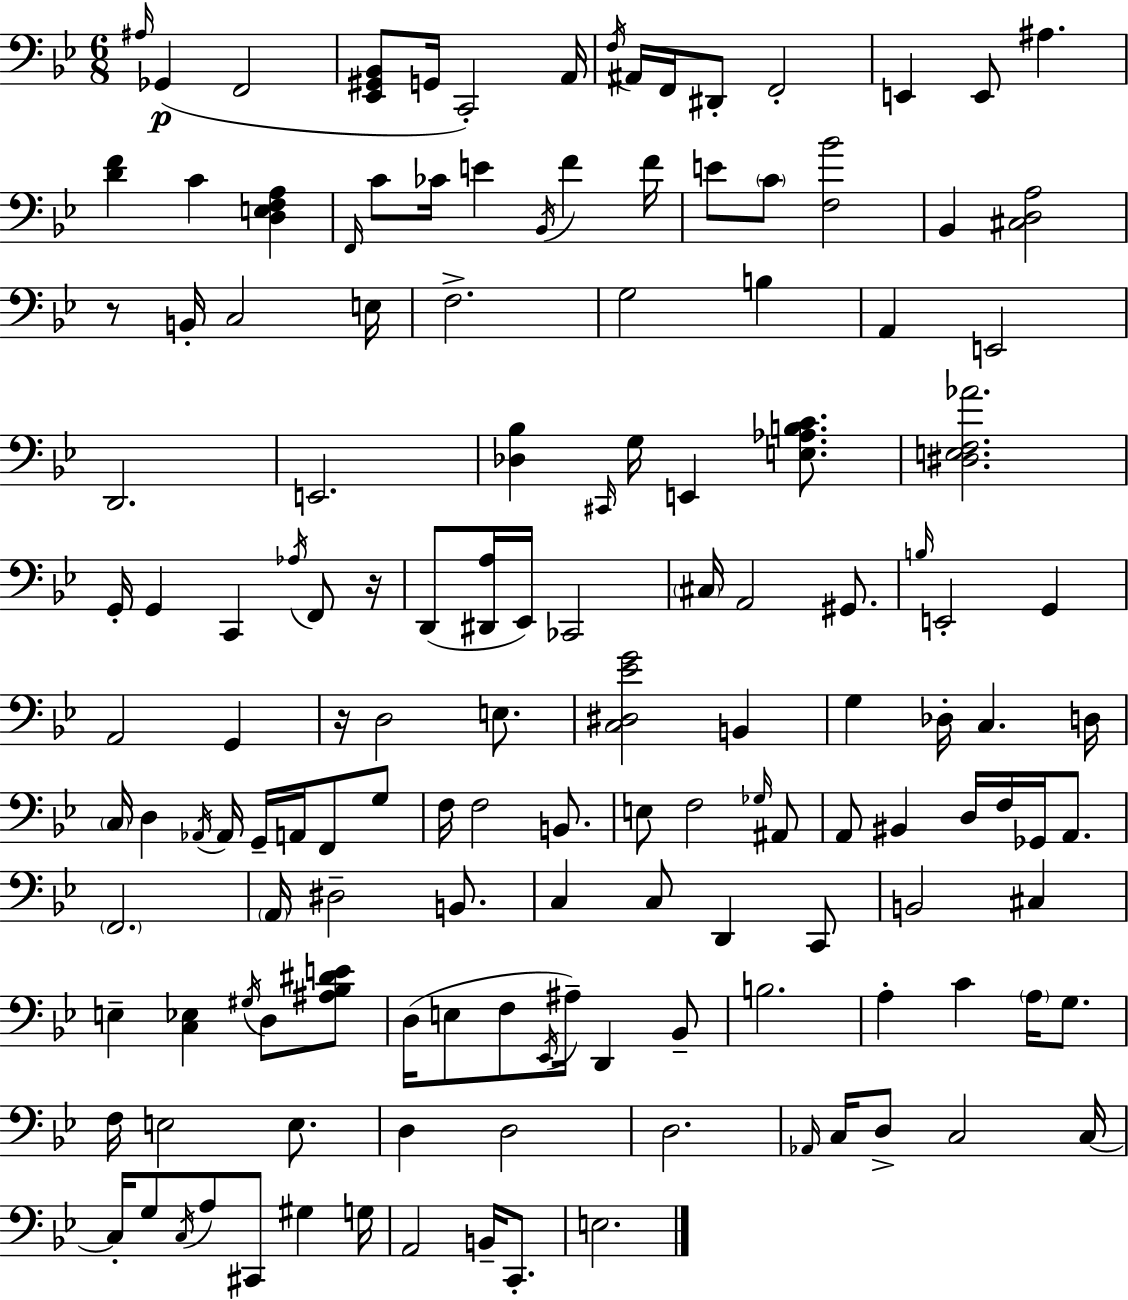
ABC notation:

X:1
T:
M:6/8
L:1/8
K:Gm clef=bass
{^A,/2} (!p!_G,,2 F,,4 | [E,,^G,,B,,] =G,,/2 .C,,4) A,,/2 | {/F,/2} ^A,,/2 F,,/2 .^D,, .F,,4 | =E,,2 =E,, ^A,3 |
[DF]2 C2 [D,=E,F,A,]2 | {F,,/2} C _C/2 =E2 {/B,,/2} F2 F/2 | =E C [F,B]4 | B,,2 [^C,D,A,]4 |
z .=B,,/2 C,4 =E,/2 | !accent!F,6 | G,4 =B,2 | A,,2 =E,,4 |
D,,6 | =E,,6 | [_D,B,]2 {^C,,/2} G,/2 =E,,2 [=E,_A,=B,=C]3/2 | [^D,=E,F,_A]6 |
.G,,/2 G,,2 C,,2 {/_A,/2} F,, z/2 | (D,, [^D,,A,]/2 E,,/2) _C,,4 | ^C,/2 A,,4 ^G,,3/2 | {=B,/2} .=E,,4 G,,2 |
A,,4 G,,2 | z/2 D,4 =E,3/2 | [C,^D,EG]4 =B,,2 | G,2 ._D,/2 C,3 =D,/2 |
C,/2 D,2 {/_A,,/2} _A,,/2 !tenuto!G,,/2 =A,,/2 F,, G, | F,/2 F,4 =B,,3/2 | =E, F,4 {_G,/2} ^A,, | A,, ^B,,2 D,/2 F,/2 _G,,/2 A,,3/2 |
F,,6 | A,,/2 !tenuto!^D,4 =B,,3/2 | C,2 C, D,,2 C,, | =B,,4 ^C,2 |
!tenuto!=E,2 [C,_E,]2 {/^G,/2} D, [^A,B,^D=E] | (D,/2 =E, F, {/_E,,/2} !tenuto!^A,/2) D,,2 !tenuto!B,, | =B,6 | .A,2 C2 A,/2 G,3/2 |
F,/2 =E,4 =E,3/2 | D,2 D,4 | D,6 | {_A,,/2} C,/2 !accent!D, C,4 C,/2- |
.C,/2 G, {/C,/2} A, ^C,, ^G,2 =G,/2 | A,,4 !tenuto!=B,,/2 .C,,3/2 | =E,6 |]